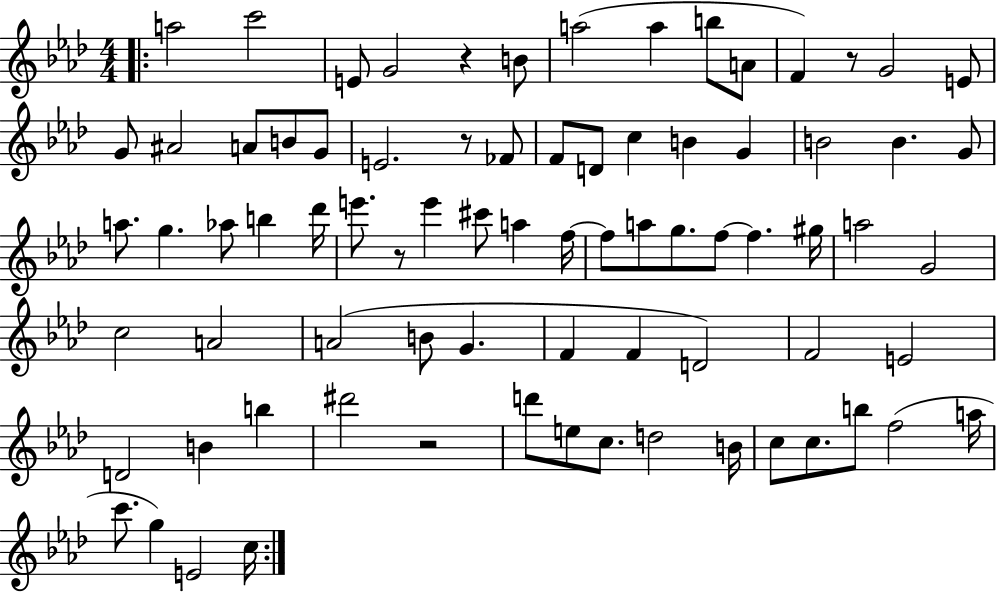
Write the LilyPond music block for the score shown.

{
  \clef treble
  \numericTimeSignature
  \time 4/4
  \key aes \major
  \repeat volta 2 { \bar ".|:" a''2 c'''2 | e'8 g'2 r4 b'8 | a''2( a''4 b''8 a'8 | f'4) r8 g'2 e'8 | \break g'8 ais'2 a'8 b'8 g'8 | e'2. r8 fes'8 | f'8 d'8 c''4 b'4 g'4 | b'2 b'4. g'8 | \break a''8. g''4. aes''8 b''4 des'''16 | e'''8. r8 e'''4 cis'''8 a''4 f''16~ | f''8 a''8 g''8. f''8~ f''4. gis''16 | a''2 g'2 | \break c''2 a'2 | a'2( b'8 g'4. | f'4 f'4 d'2) | f'2 e'2 | \break d'2 b'4 b''4 | dis'''2 r2 | d'''8 e''8 c''8. d''2 b'16 | c''8 c''8. b''8 f''2( a''16 | \break c'''8. g''4) e'2 c''16 | }
}